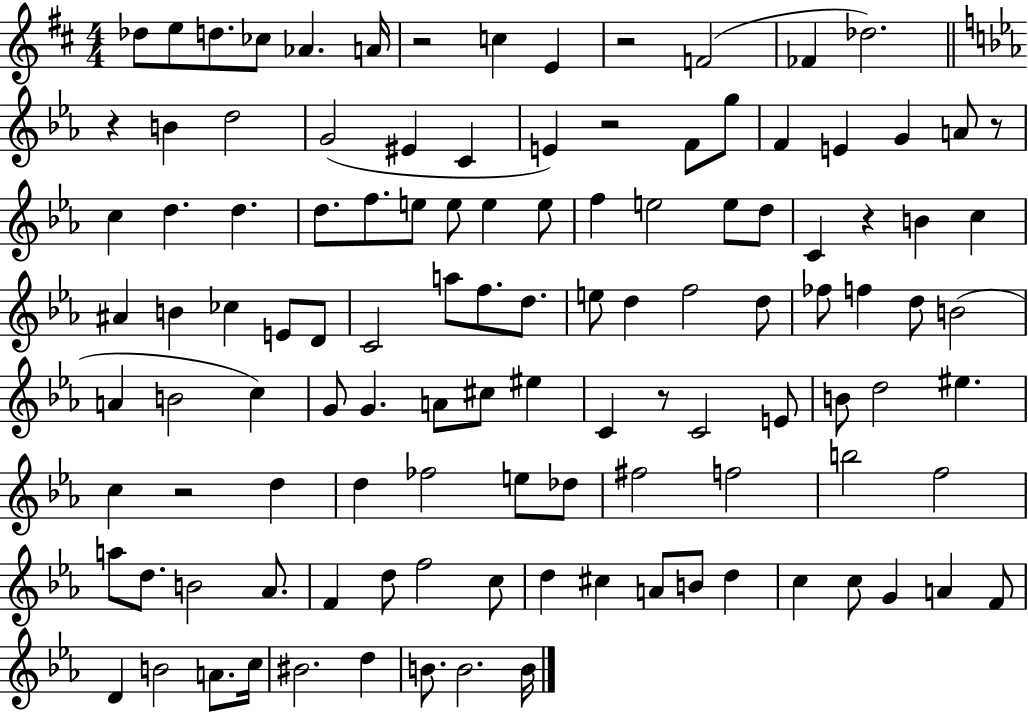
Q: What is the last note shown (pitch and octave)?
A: B4